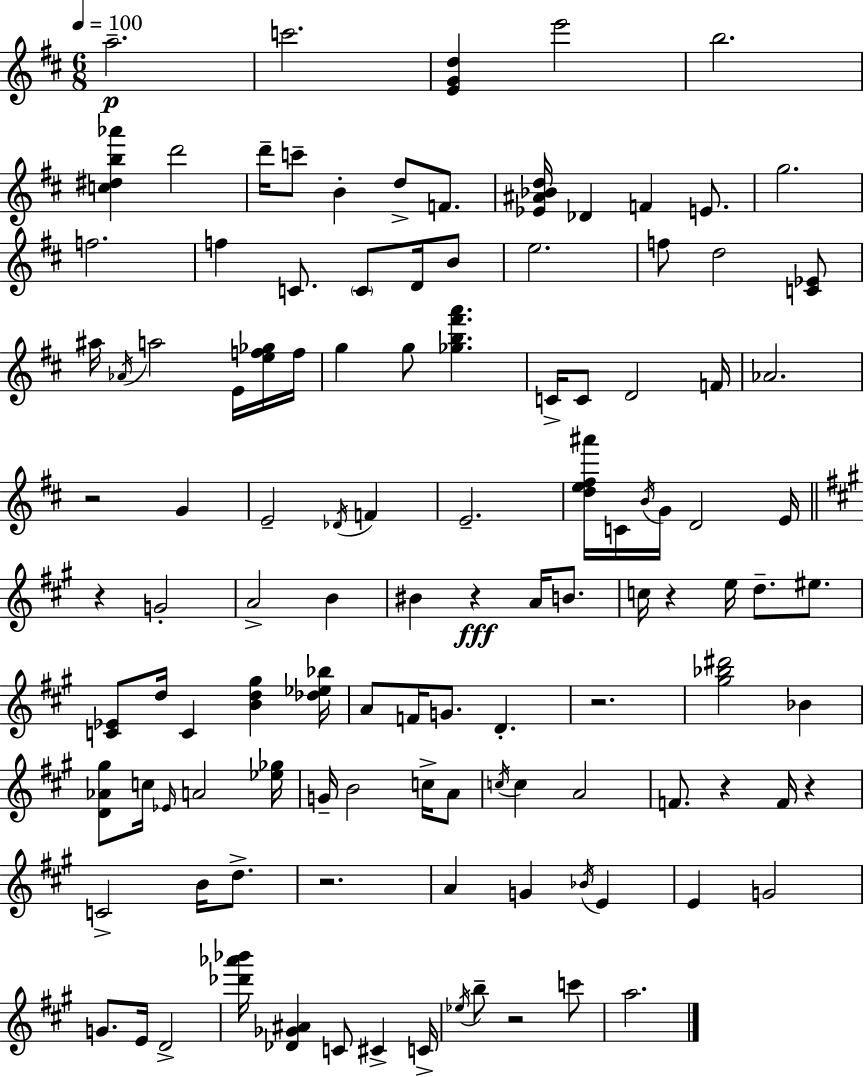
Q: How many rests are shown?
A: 9